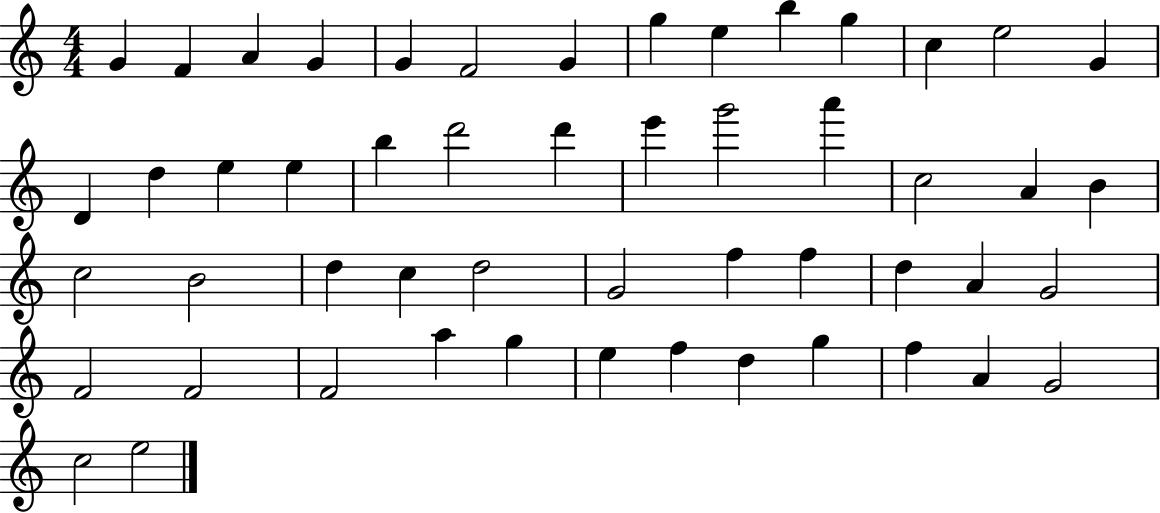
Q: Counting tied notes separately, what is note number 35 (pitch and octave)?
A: F5